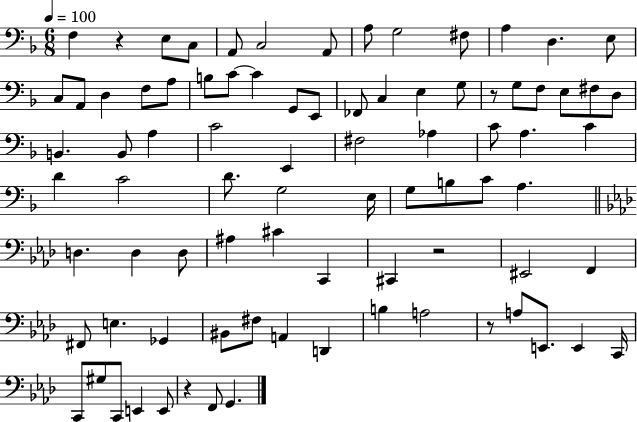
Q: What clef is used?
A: bass